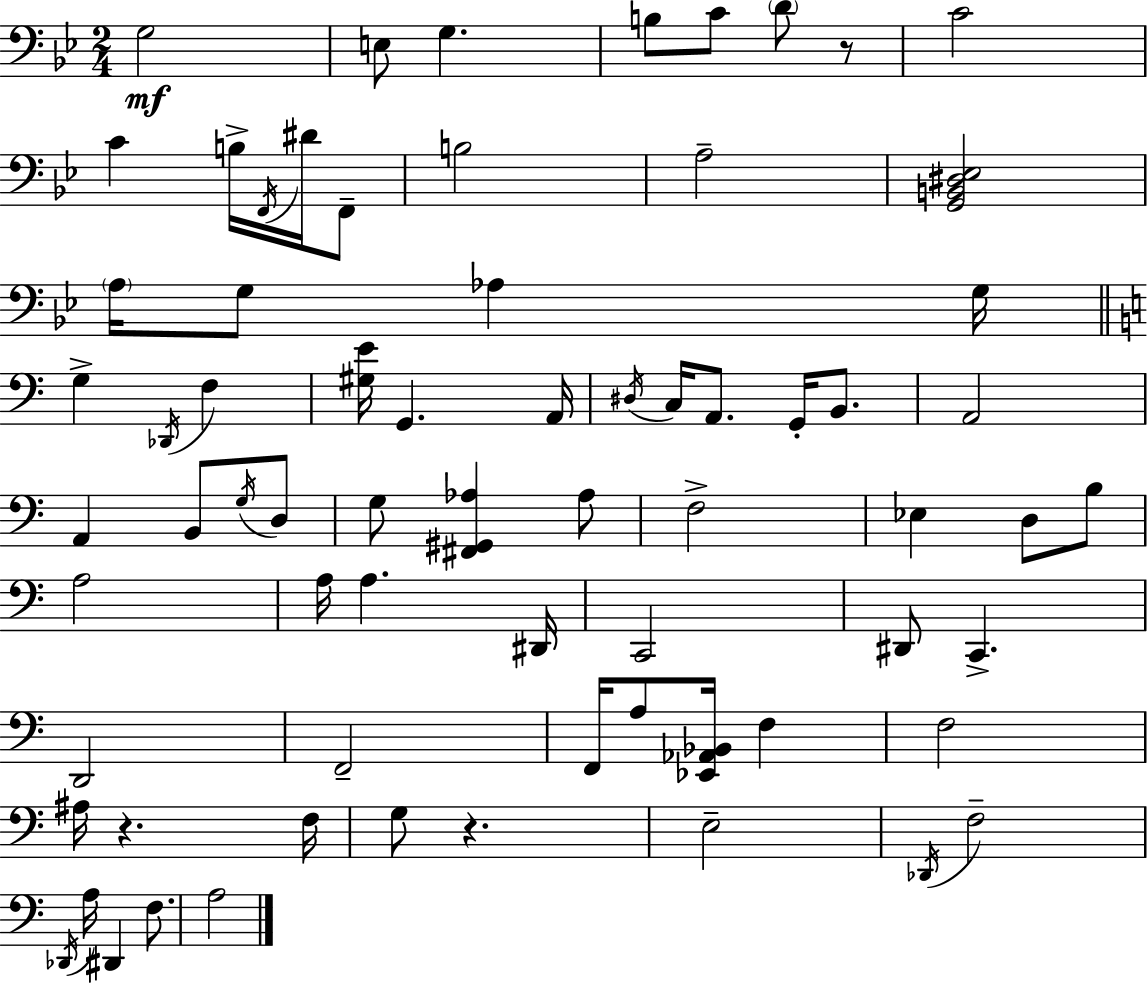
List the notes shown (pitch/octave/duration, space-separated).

G3/h E3/e G3/q. B3/e C4/e D4/e R/e C4/h C4/q B3/s {F2/s} D#4/s F2/e B3/h A3/h [G2,B2,D#3,Eb3]/h A3/s G3/e Ab3/q G3/s G3/q {Db2/s} F3/q [G#3,E4]/s G2/q. A2/s {D#3/s} C3/s A2/e. G2/s B2/e. A2/h A2/q B2/e {G3/s} D3/e G3/e [F#2,G#2,Ab3]/q Ab3/e F3/h Eb3/q D3/e B3/e A3/h A3/s A3/q. D#2/s C2/h D#2/e C2/q. D2/h F2/h F2/s A3/e [Eb2,Ab2,Bb2]/s F3/q F3/h A#3/s R/q. F3/s G3/e R/q. E3/h {Db2/s} F3/h {Db2/s} A3/s D#2/q F3/e. A3/h